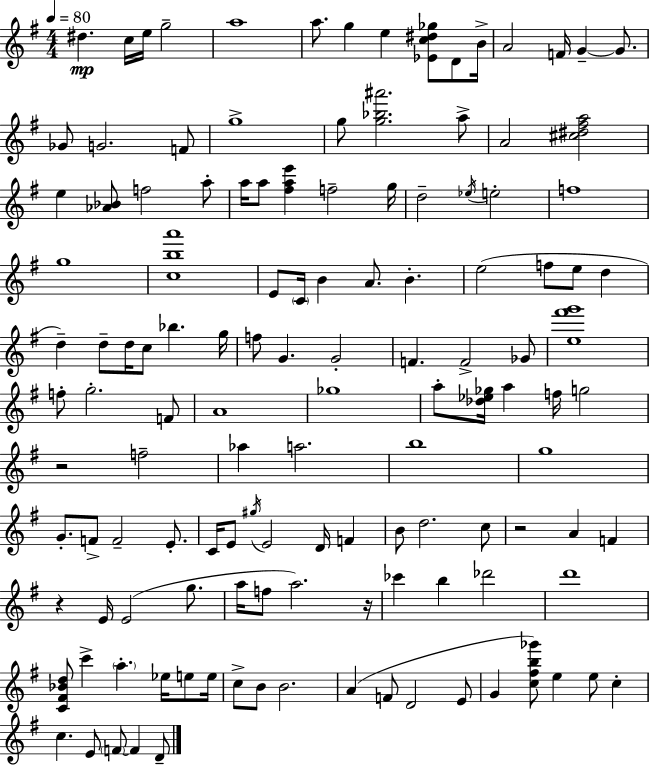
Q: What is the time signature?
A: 4/4